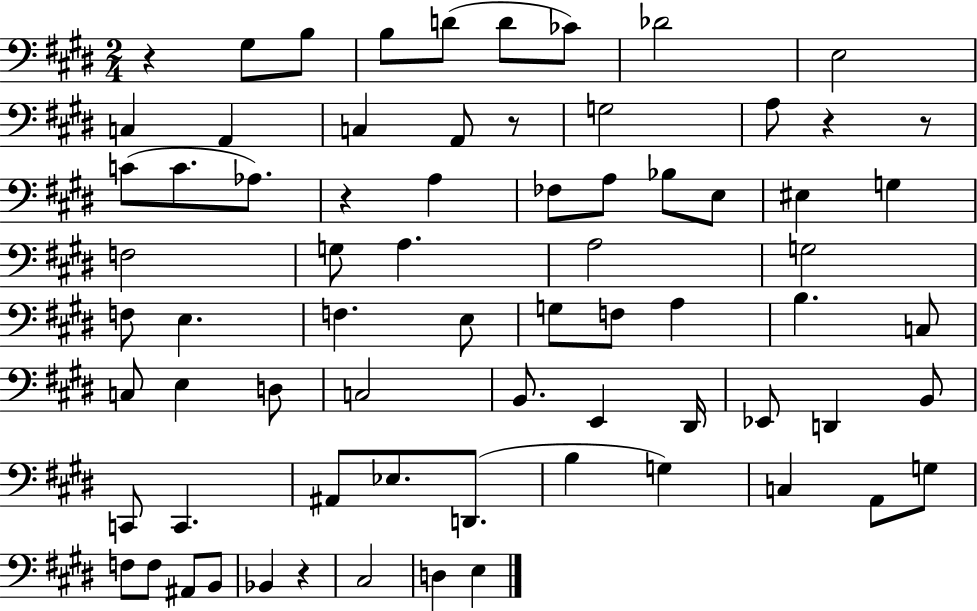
R/q G#3/e B3/e B3/e D4/e D4/e Cb4/e Db4/h E3/h C3/q A2/q C3/q A2/e R/e G3/h A3/e R/q R/e C4/e C4/e. Ab3/e. R/q A3/q Fb3/e A3/e Bb3/e E3/e E#3/q G3/q F3/h G3/e A3/q. A3/h G3/h F3/e E3/q. F3/q. E3/e G3/e F3/e A3/q B3/q. C3/e C3/e E3/q D3/e C3/h B2/e. E2/q D#2/s Eb2/e D2/q B2/e C2/e C2/q. A#2/e Eb3/e. D2/e. B3/q G3/q C3/q A2/e G3/e F3/e F3/e A#2/e B2/e Bb2/q R/q C#3/h D3/q E3/q